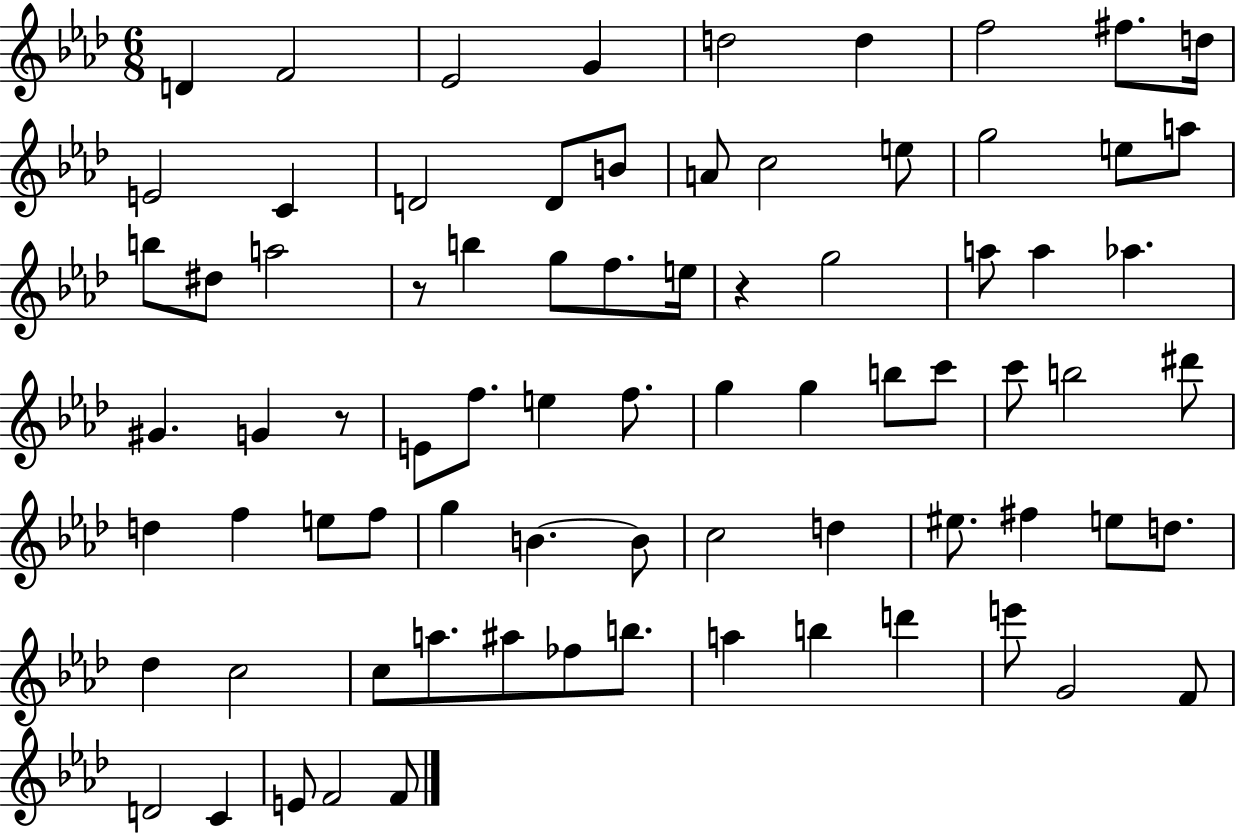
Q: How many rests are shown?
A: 3